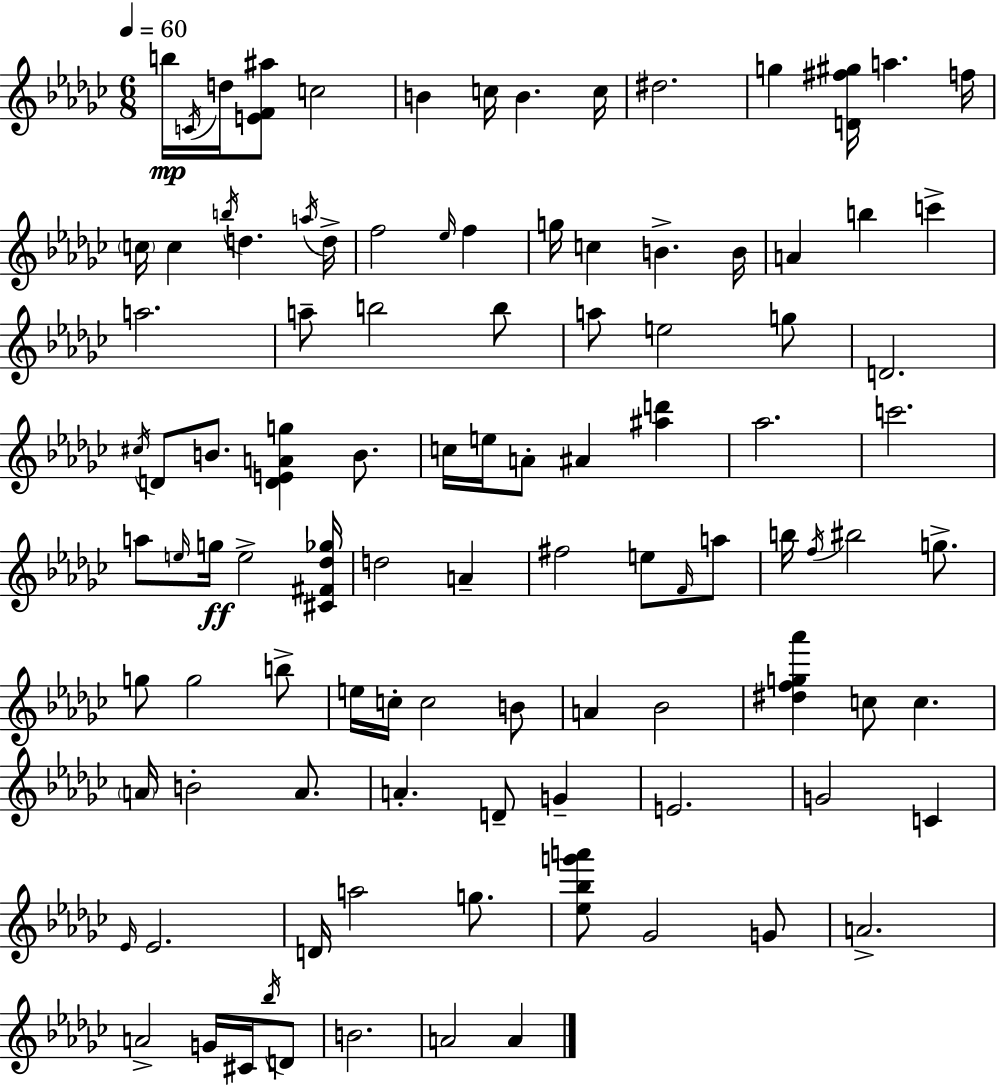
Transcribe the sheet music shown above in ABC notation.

X:1
T:
M:6/8
L:1/8
Q:1/4=60
K:Ebm
!mp!=b/2 {/=C/2} =d/2 [=EF^a] =c4 | =B2 =c/2 =B3 =c/2 | ^d6 | =g2 [=D^f^g]/2 =a3 =f/2 |
=c/2 =c2 {/=b/2} =d3 {/=a/2} !accent!=d/2 | f4 {e/2} f2 | =g/2 =c2 !accent!=B3 =B/2 | =A2 =b2 !accent!=c'2 |
=a6 | !tenuto!=a =b4 =b | =a =e4 =g | =D6 |
{/^c/2} =D =B3/2 [=D=E=A=g]2 =B3/2 | =c/2 =e/2 .=A ^A2 [^a=d']2 | a6 | =c'6 |
=a {=e/2} !ff!=g/2 !accent!=e4 [^C^Fd_g]/2 | =d4 !tenuto!=A2 | ^f4 =e {=F/2} =a | =b/2 {/f/2} ^b4 !accent!=g3/2 |
=g =g4 !accent!=b | =e/2 .=c/2 =c4 =B | =A2 B4 | [^df=ga']2 =c =c3 |
=A/2 .=B4 =A3/2 | .=A3 !tenuto!=D !tenuto!=G2 | =E6 | =G4 =C2 |
{E/2} E6 | =D/2 =a4 =g3/2 | [eb=g'=a'] _G4 =G | !accent!=A6 |
!accent!=A4 =G/2 ^C/2 {/b/2} =D | =B6 | =A4 =A2 |]